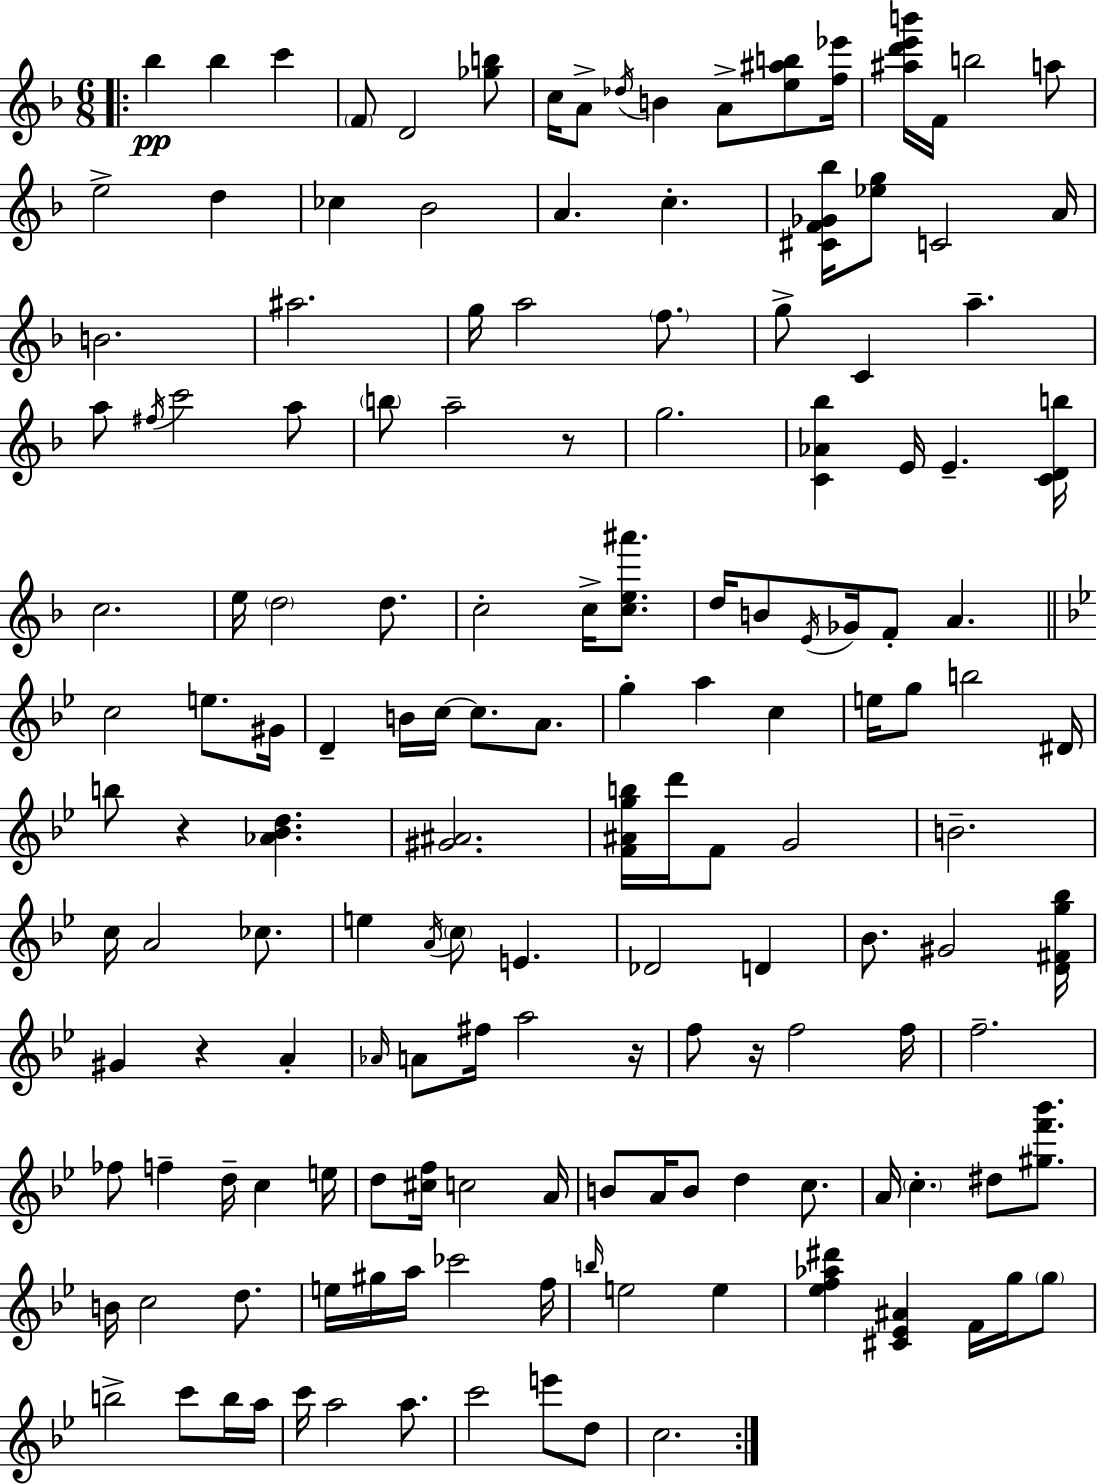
X:1
T:
M:6/8
L:1/8
K:F
|: !pp!b2 b2 c'2 | F D4 [_g=b] | c/2 !accent!A {/_d/2} =B2 !accent!A [e^a=b] [f_e']/2 | [^ad'e'=b']/2 F/2 =b4 =a |
!accent!e4 d2 | _c2 B4 | A3 .c3 | [^CF_Gb]/2 [_e=g] =C4 A/2 |
=B6 | ^a6 | g/2 a4 f3/2 | !accent!g C2 !tenuto!a3 |
a {/^f/2} c'4 a | =b !tenuto!a4 z | g6 | [C_Ab]2 E/2 !tenuto!E3 [CD=b]/2 |
c6 | e/2 d4 d3/2 | .c4 !accent!c/2 [ce^a']3/2 | d/2 =B {/E/2} _G/2 .F A3 ||
K:Bb
c4 =e3/2 ^G/2 | !tenuto!D2 =B/2 c/2- c3/2 A3/2 | .g2 a2 c2 | =e/2 g =b4 ^D/2 |
=b z2 [_A_Bd]3 | [^G^A]6 | [F^Ag=b]/2 d'/2 F G4 | !tenuto!=B6 |
c/2 A4 _c3/2 | =e2 {/A/2} c =E3 | _D4 =D2 | B3/2 ^G4 [D^F=gb]/2 |
^G2 z2 .A2 | {_A/2} =A ^f/2 =a4 z/2 | f z/2 f4 f/2 | !tenuto!f6 |
_f !tenuto!=f2 !tenuto!d/2 c2 =e/2 | d [^cf]/2 =c4 A/2 | =B A/2 =B d2 c3/2 | A/2 .c3 ^d [^gf'b']3/2 |
=B/2 c4 d3/2 | =e/2 ^g/2 a/2 _c'4 f/2 | {=b/2} =e4 =e2 | [ef_a^d']2 [^CE^A]2 F/2 g/2 g |
!accent!=b4 c' =b/2 a/2 | c'/2 a4 a3/2 | c'4 =e' d | c6 :|